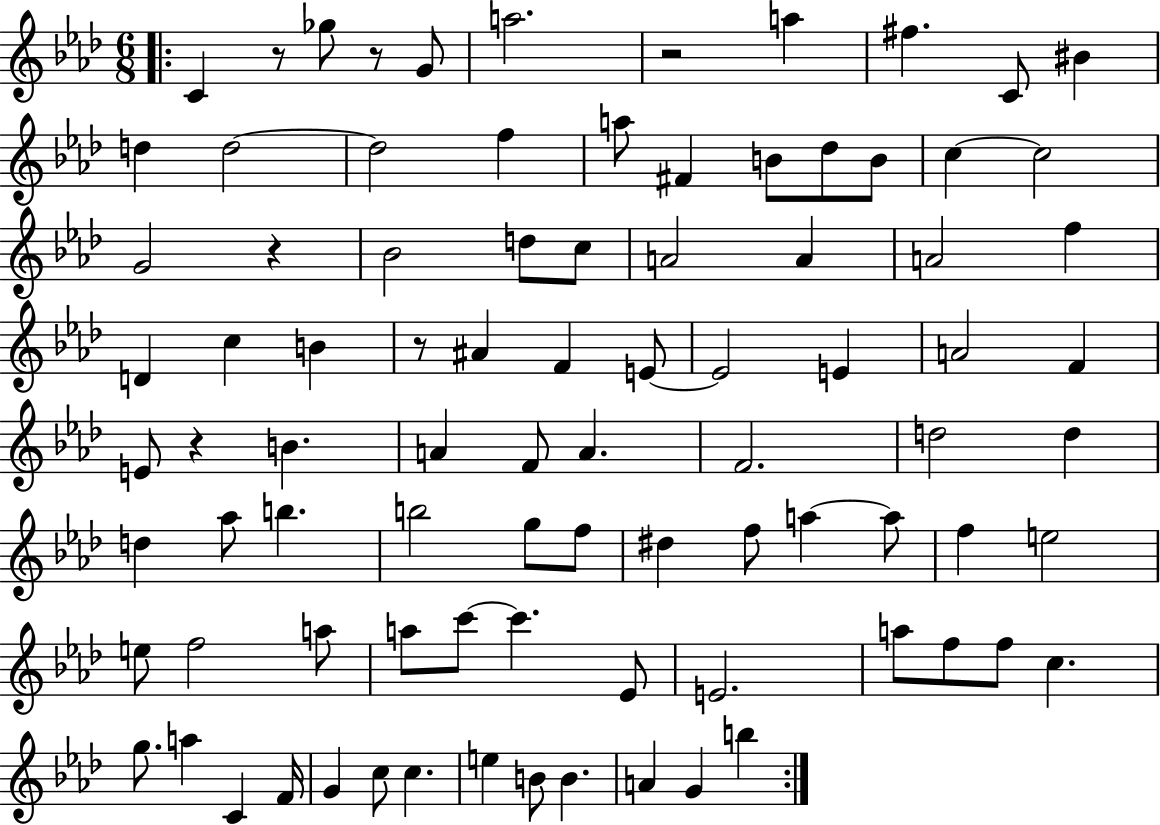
C4/q R/e Gb5/e R/e G4/e A5/h. R/h A5/q F#5/q. C4/e B#4/q D5/q D5/h D5/h F5/q A5/e F#4/q B4/e Db5/e B4/e C5/q C5/h G4/h R/q Bb4/h D5/e C5/e A4/h A4/q A4/h F5/q D4/q C5/q B4/q R/e A#4/q F4/q E4/e E4/h E4/q A4/h F4/q E4/e R/q B4/q. A4/q F4/e A4/q. F4/h. D5/h D5/q D5/q Ab5/e B5/q. B5/h G5/e F5/e D#5/q F5/e A5/q A5/e F5/q E5/h E5/e F5/h A5/e A5/e C6/e C6/q. Eb4/e E4/h. A5/e F5/e F5/e C5/q. G5/e. A5/q C4/q F4/s G4/q C5/e C5/q. E5/q B4/e B4/q. A4/q G4/q B5/q